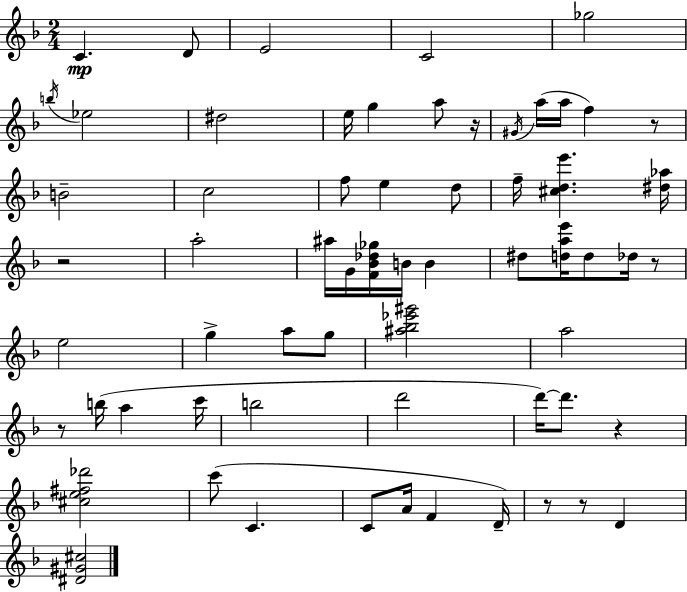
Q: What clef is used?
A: treble